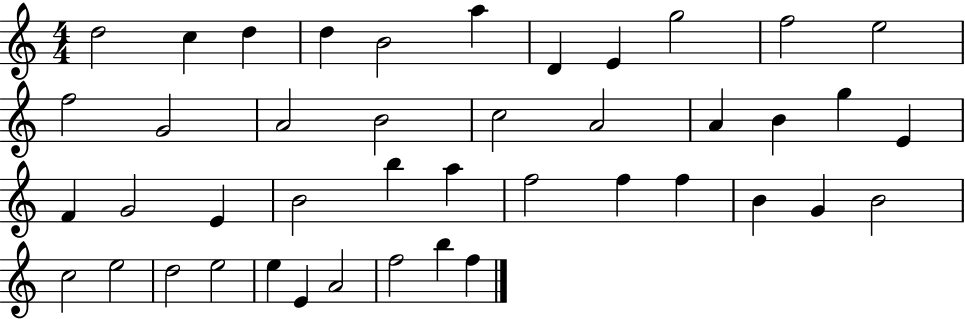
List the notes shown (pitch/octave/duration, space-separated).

D5/h C5/q D5/q D5/q B4/h A5/q D4/q E4/q G5/h F5/h E5/h F5/h G4/h A4/h B4/h C5/h A4/h A4/q B4/q G5/q E4/q F4/q G4/h E4/q B4/h B5/q A5/q F5/h F5/q F5/q B4/q G4/q B4/h C5/h E5/h D5/h E5/h E5/q E4/q A4/h F5/h B5/q F5/q